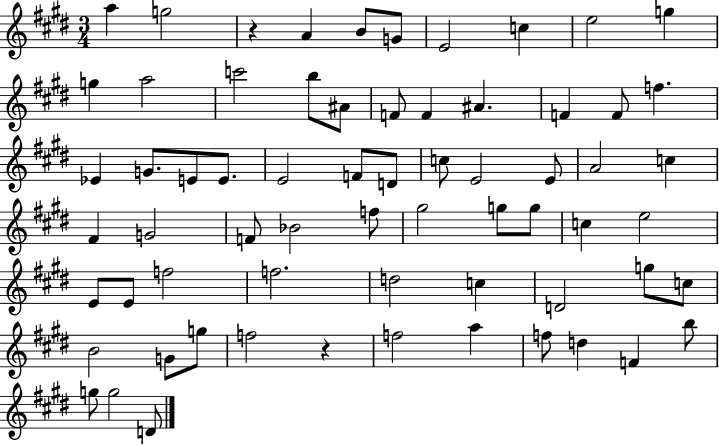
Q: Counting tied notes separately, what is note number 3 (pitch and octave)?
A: A4